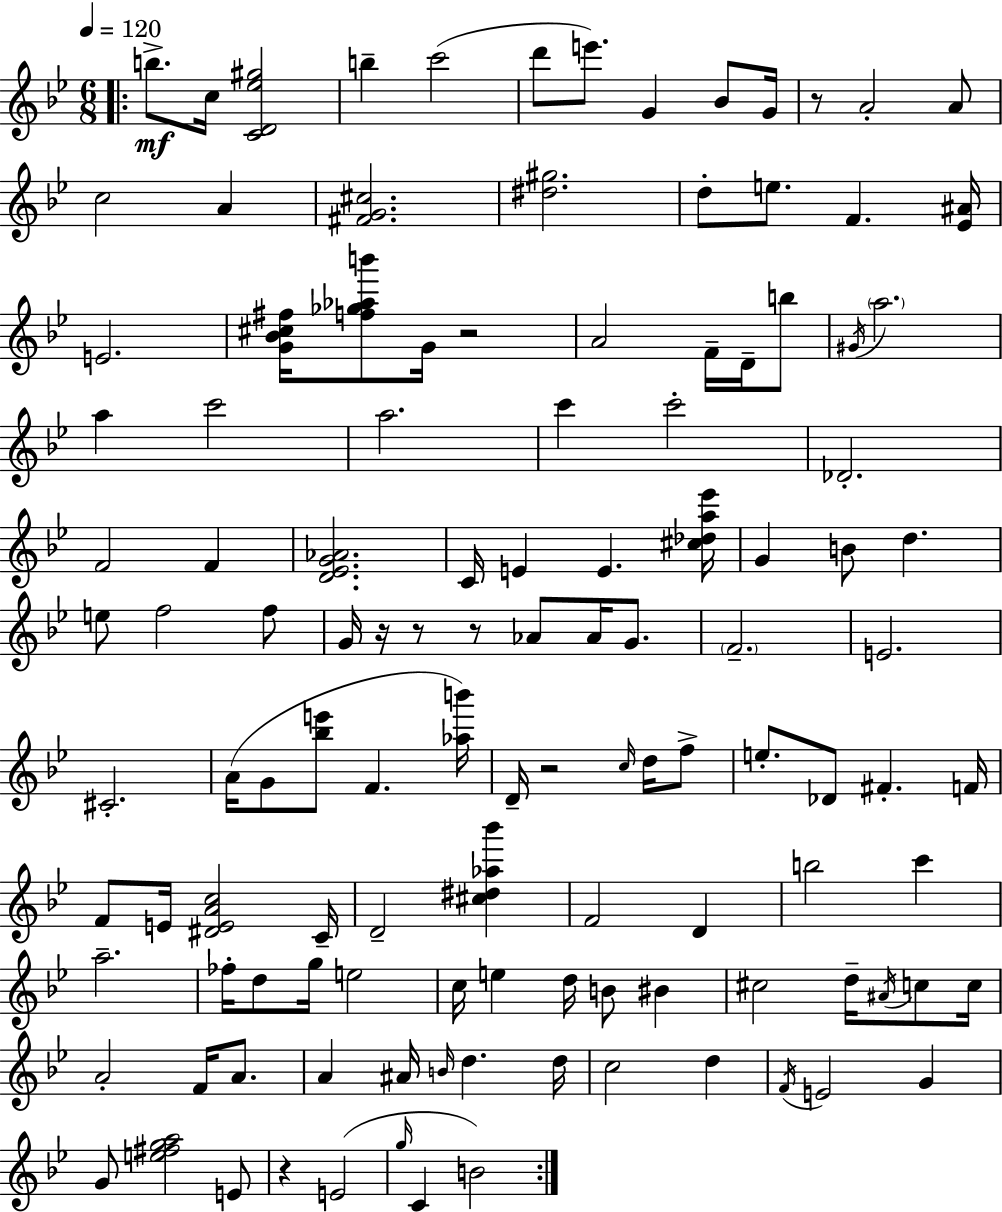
X:1
T:
M:6/8
L:1/8
Q:1/4=120
K:Gm
|: !mf!!accent!=b3/2 c/2 [CDe^g]4 | !tenuto!=b2 (c'4 | d' =e'3/2) G2 B G/2 | z .A4 A |
c4 A2 | [^FG^c]6 | [^d^g]6 | .d =e3/2 F3 [_E^A]/2 |
=E6 | [GB^c^f]/2 [=f_g_a=b'] =G/2 z4 | A4 !tenuto!F/2 !tenuto!D/2 =b | {/^G/2} a6 |
a2 c'4 | a6 | c'2 .c'4 | ._D6 |
F4 F2 | [DEG_A]6 | C/2 =E2 =E3 [^c_da_e']/2 | G2 =B d3 |
=e f4 f | G/2 z/2 z z _A _A/2 G3/2 | !tenuto!F6 | =E6 |
.^C6 | (A/2 G [b=e'] F3 [_a=b']/2) | !tenuto!D/2 z4 {c/2} d/2 !accent!f | .=e3/2 _D .^F3 =F/2 |
F =E/2 [^D=EAc]4 !tenuto!C/2 | !tenuto!D4 [^c^d_ab']2 | F4 D2 | =b4 c'2 |
!tenuto!a6 | ._f/2 d g/2 =e4 | c/2 =e2 d/2 =B ^B2 | ^c4 !tenuto!d/2 {/^A/2} =c =c/2 |
.A4 F/2 A3/2 | A2 ^A/2 {=B/2} d3 d/2 | c4 d2 | {/F/2} =E4 G2 |
G [=e^fga]4 =E | z2 (=E4 | {g/2} C2 =B4) :|